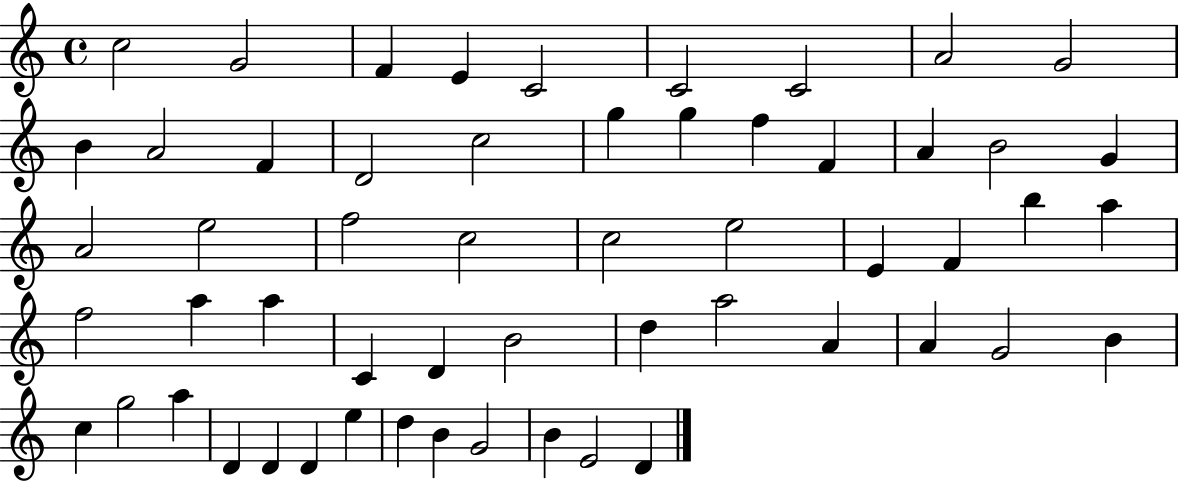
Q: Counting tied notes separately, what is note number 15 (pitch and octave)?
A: G5